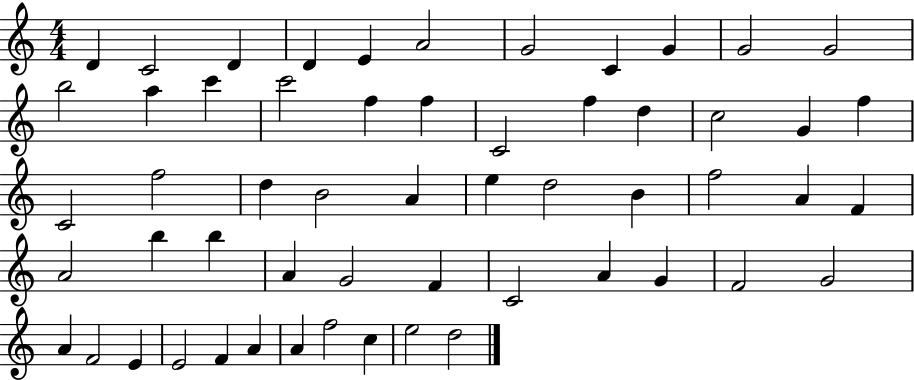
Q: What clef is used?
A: treble